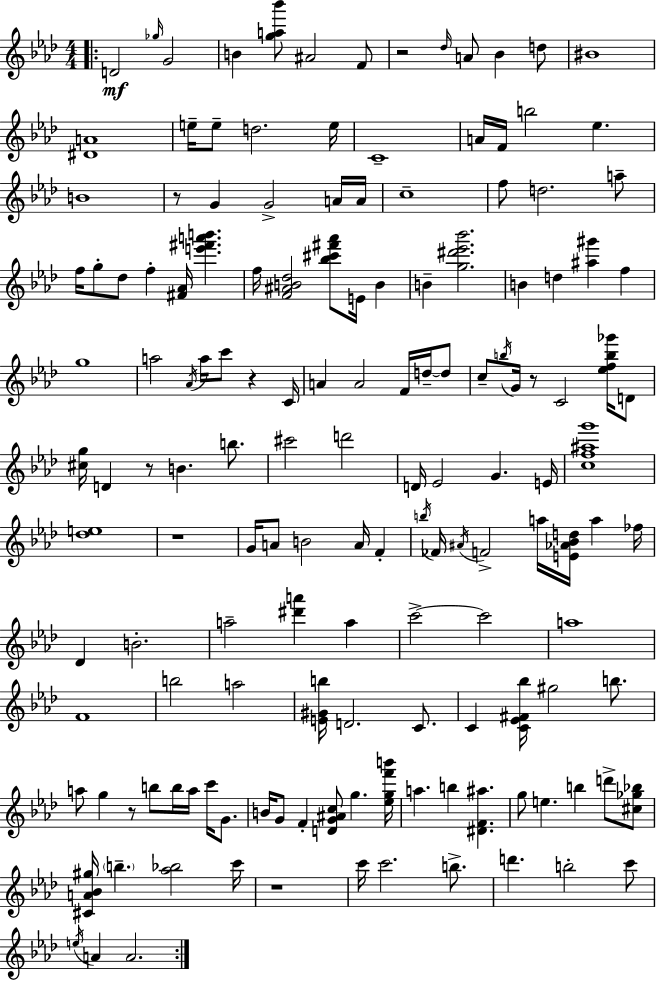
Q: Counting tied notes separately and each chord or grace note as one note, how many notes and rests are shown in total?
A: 150